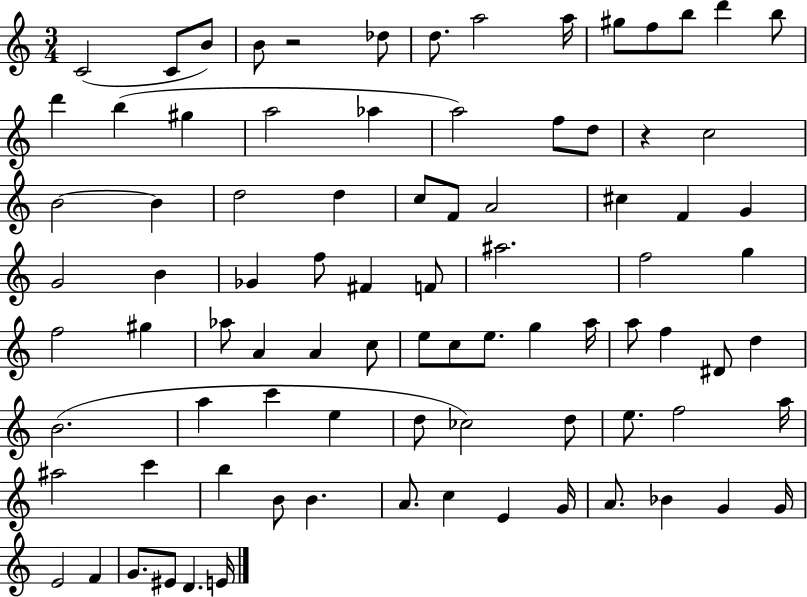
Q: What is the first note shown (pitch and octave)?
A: C4